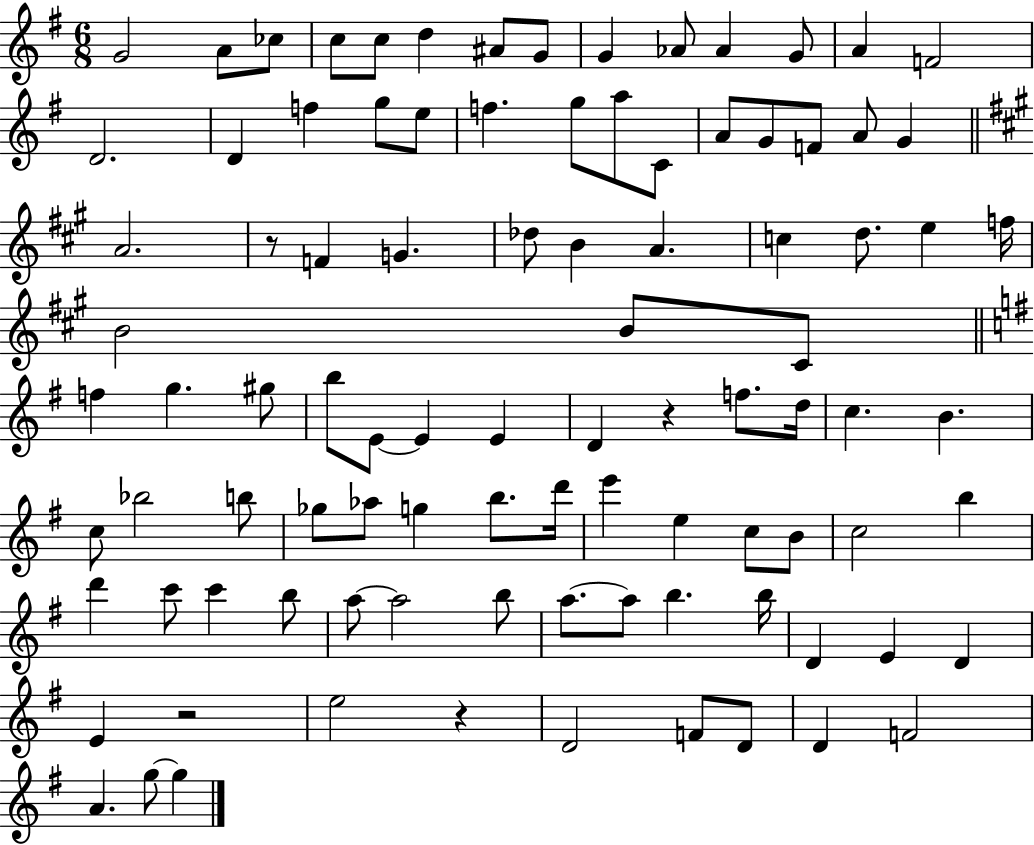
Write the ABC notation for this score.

X:1
T:
M:6/8
L:1/8
K:G
G4 A _c | c c d2 ^A G | G2 _A _A2 G | A2 =F4 |
D6 | D2 =f2 g e | =f3 g a C | A G =F A G2 ||
K:A
A6 | z =F2 =G3 | _d B2 A3 | =c2 d3/2 e2 =f/2 |
B4 B C ||
K:G
=f2 g3 ^g | b E- E2 E2 | D2 z2 =f3/2 d/2 | c3 B3 |
c _b4 =b | _g _a =g2 b3/2 d'/2 | e'2 e2 c B | c4 b2 |
d'2 c' c'2 b | a- a4 b | a3/2- a b3 b/2 | D2 E2 D2 |
E2 z4 | e4 z2 | D4 =F D | D2 =F4 |
A3 g- g2 |]